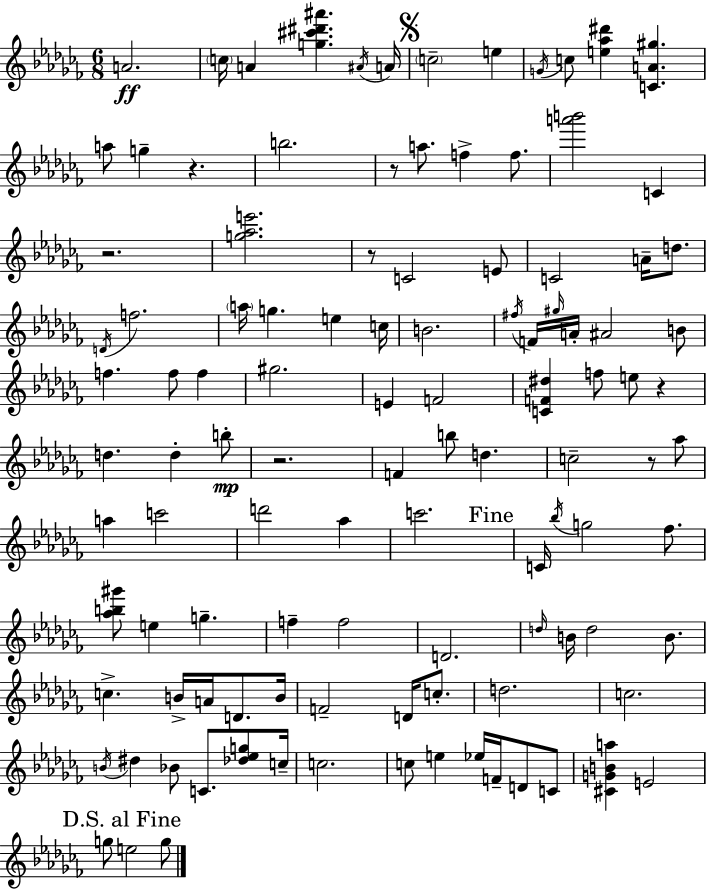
X:1
T:
M:6/8
L:1/8
K:Abm
!ff!=A6 | =c/2 =A2 [=g^c'^d'^a']3 {/^A/2} =A/2 !segno!| !tenuto!=c4 =e2 | {/=G/2} =c [=ea^d']2 [=C=A^g]3 |
=a !tenuto!=g2 z3 | =b6 | z =a3/2 !accent!=f2 =f3/2 | [=a'=b']4 =C2 |
z6 | [=ga=e']6 | z =C4 =E | =C4 !tenuto!=A/2 =d3/2 |
{/=D/2} =f6 | =a/2 =g3 =e2 =c/2 | =B6 | {/^f/2} =F/2 {^g/2} .=A/2 ^A4 =B |
=f3 =f =f2 | ^g6 | =E2 =F4 | [=C=F^d]2 =f =e z2 |
=d3 .=d2 !mp!.=b | z6 | =F2 =b =d3 | !tenuto!=c4 z a |
=a2 =c'4 | =d'4 a2 | =c'6 "^Fine"| =C/2 {/b/2} =g4 f3/2 |
[a=b^g'] =e2 !tenuto!=g3 | !tenuto!=f2 =f4 | =D6 | {=d/2} =B/2 =d4 =B3/2 |
!accent!=c3 !accent!=B/2 =A/2 =D3/2 =B/2 | !tenuto!=F4 =D/2 .=c3/2 | =d6 | =c6 |
{/=B/2} ^d2 _B =C3/2 [_de=g] !tenuto!=c/2 | =c6 | =c =e2 _e/2 !tenuto!=F/2 =D =C | [^C=G=B=a]2 =E4 |
=g =e4 =g "^D.S. al Fine"|]